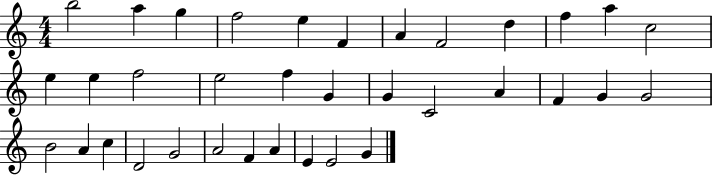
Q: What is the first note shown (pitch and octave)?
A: B5